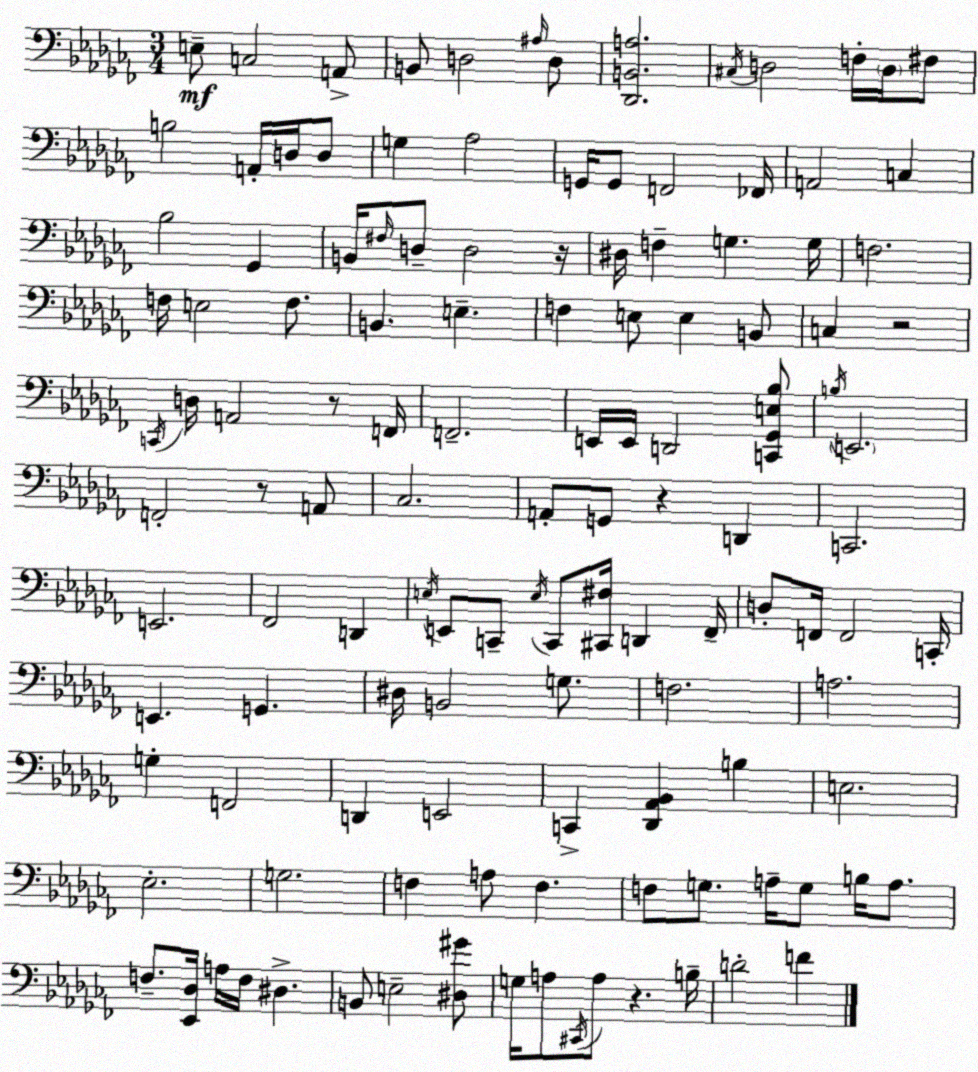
X:1
T:
M:3/4
L:1/8
K:Abm clef=bass
!mf!!tenuto!=E, =C,4 !accent!=A,, | =B,, =D,4 {^A,/2} =D, | [D,,=B,,=A,]6 | {/^C,/2} =D,4 .=F,/2 =D,/2 ^F, |
=B,4 .=A,,/2 =D,/2 =D, | =G,2 A,4 | =G,,/2 =G,, =F,,4 _F,,/2 | =A,,4 =C,2 |
B,4 G,,2 | =B,,/2 {^F,/2} !tenuto!=D, =D,4 z/2 | ^D,/2 !tenuto!=F,2 =G,3 =G,/2 | =F,6 |
=F,/2 =E,4 =F,3/2 | =B,,3 !tenuto!=E,3 | =F,2 =E, =E,2 =B,, | =C,2 z4 |
{/=C,,/2} =D,/2 =A,,4 z =F,,/2 | !tenuto!=F,,6 | =E,,/2 =E,,/2 =D,,4 [=C,,G,,=E,B,] | {/=B,/2} =E,,6 |
.=F,,4 z =A,, | C,6 | .=A,, =G,, z2 =D,,2 | =C,,6 |
=E,,6 | F,,4 =D,,2 | {/=E,/2} =E,, !tenuto!=C,, {/=E,/2} =C,, [^C,,^F,]/2 =D,,2 !tenuto!_F,,/2 | .=D, =F,,/2 =F,,4 .=C,,/2 |
=E,,3 =G,,3 | ^D,/2 =B,,4 =G,3/2 | =F,6 | =A,6 |
.=G,2 =F,,4 | =D,,2 =E,,4 | !accent!=C,,2 [D,,A,,B,,]2 =B,2 | =E,6 |
.E,6 | =G,6 | =F,2 =A, =F,3 | =F, =G,3/2 !tenuto!=A,/2 =G, =B,/2 =A,3/2 |
!tenuto!=F,3/2 [E,,D,]/2 =A,/2 =F,/2 !accent!^D,3 | =B,, !tenuto!=E,4 [^D,^G] | =G,/2 =A, {/^C,,/2} =A, z3 !tenuto!=B,/2 | .=D4 =F2 |]